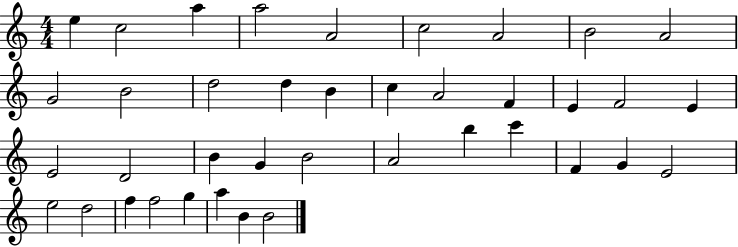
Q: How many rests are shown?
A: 0